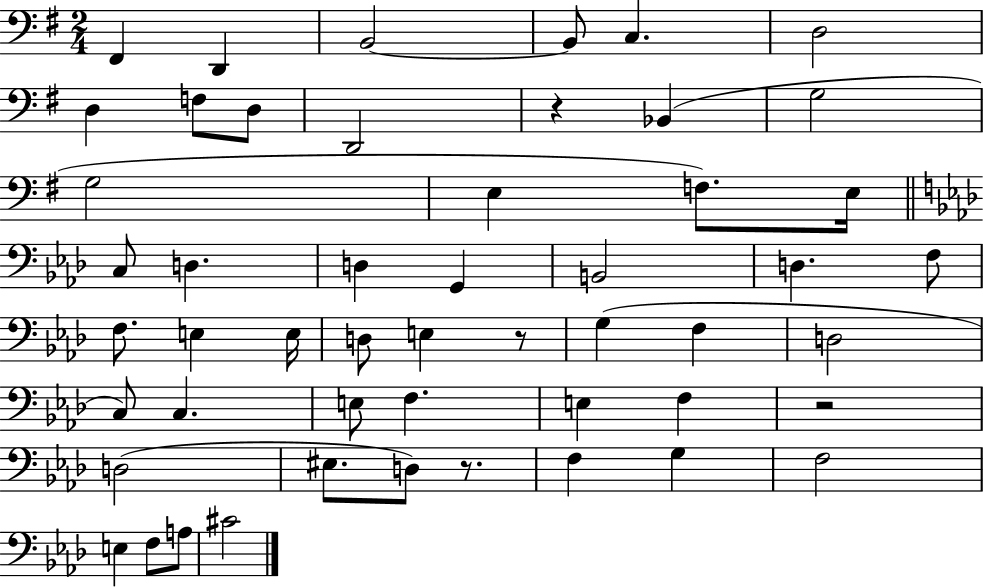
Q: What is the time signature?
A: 2/4